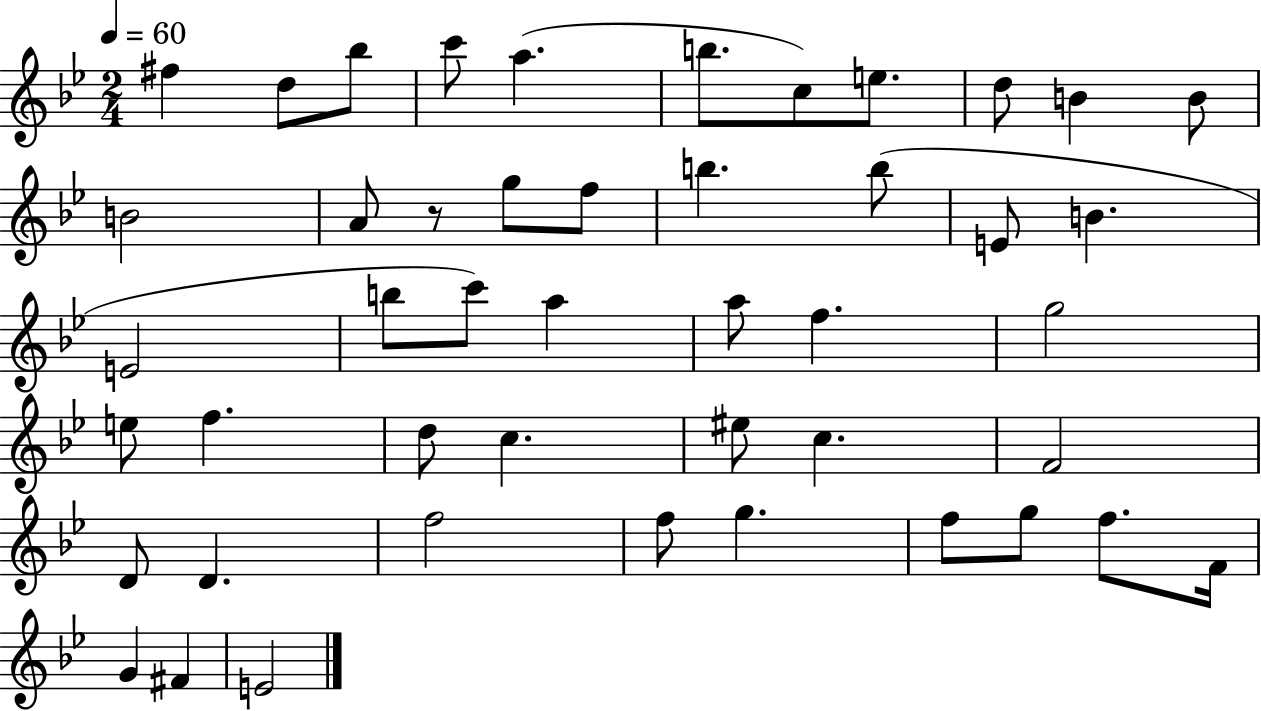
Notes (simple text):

F#5/q D5/e Bb5/e C6/e A5/q. B5/e. C5/e E5/e. D5/e B4/q B4/e B4/h A4/e R/e G5/e F5/e B5/q. B5/e E4/e B4/q. E4/h B5/e C6/e A5/q A5/e F5/q. G5/h E5/e F5/q. D5/e C5/q. E#5/e C5/q. F4/h D4/e D4/q. F5/h F5/e G5/q. F5/e G5/e F5/e. F4/s G4/q F#4/q E4/h